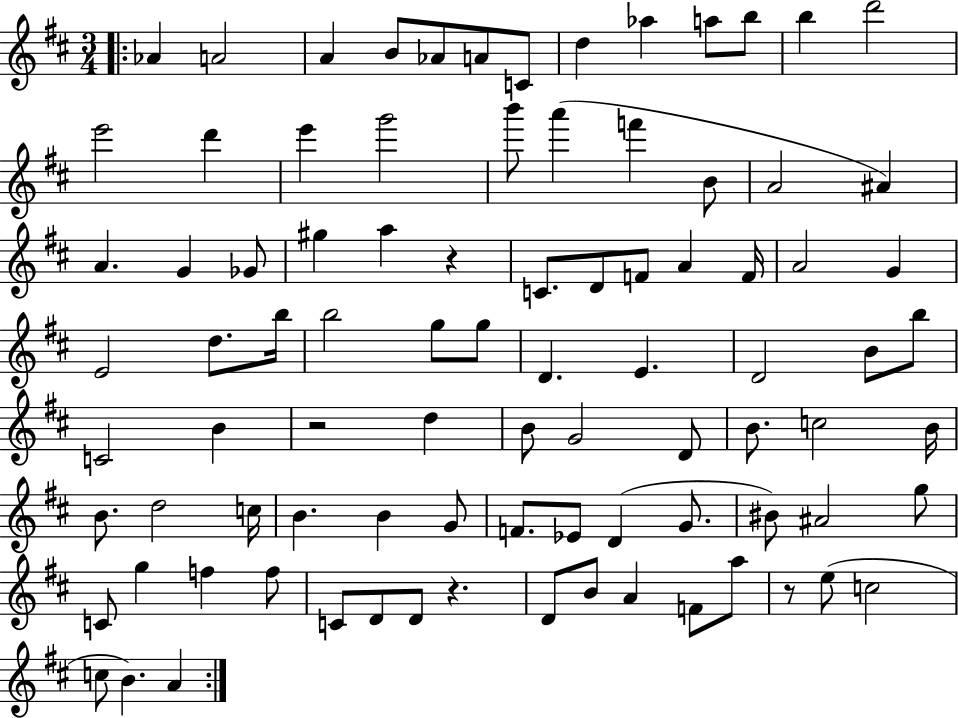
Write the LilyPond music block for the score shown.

{
  \clef treble
  \numericTimeSignature
  \time 3/4
  \key d \major
  \repeat volta 2 { \bar ".|:" aes'4 a'2 | a'4 b'8 aes'8 a'8 c'8 | d''4 aes''4 a''8 b''8 | b''4 d'''2 | \break e'''2 d'''4 | e'''4 g'''2 | b'''8 a'''4( f'''4 b'8 | a'2 ais'4) | \break a'4. g'4 ges'8 | gis''4 a''4 r4 | c'8. d'8 f'8 a'4 f'16 | a'2 g'4 | \break e'2 d''8. b''16 | b''2 g''8 g''8 | d'4. e'4. | d'2 b'8 b''8 | \break c'2 b'4 | r2 d''4 | b'8 g'2 d'8 | b'8. c''2 b'16 | \break b'8. d''2 c''16 | b'4. b'4 g'8 | f'8. ees'8 d'4( g'8. | bis'8) ais'2 g''8 | \break c'8 g''4 f''4 f''8 | c'8 d'8 d'8 r4. | d'8 b'8 a'4 f'8 a''8 | r8 e''8( c''2 | \break c''8 b'4.) a'4 | }
}